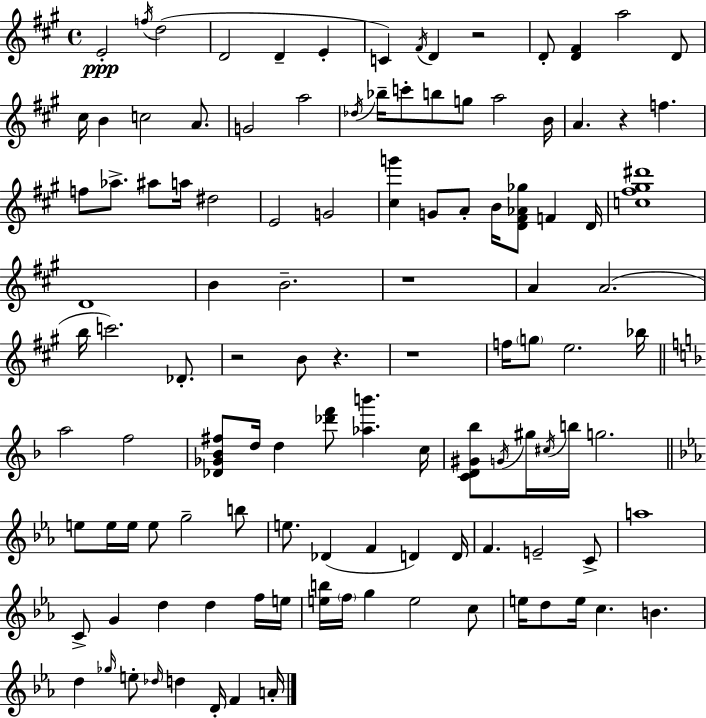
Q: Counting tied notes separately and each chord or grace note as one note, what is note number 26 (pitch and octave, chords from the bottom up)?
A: B4